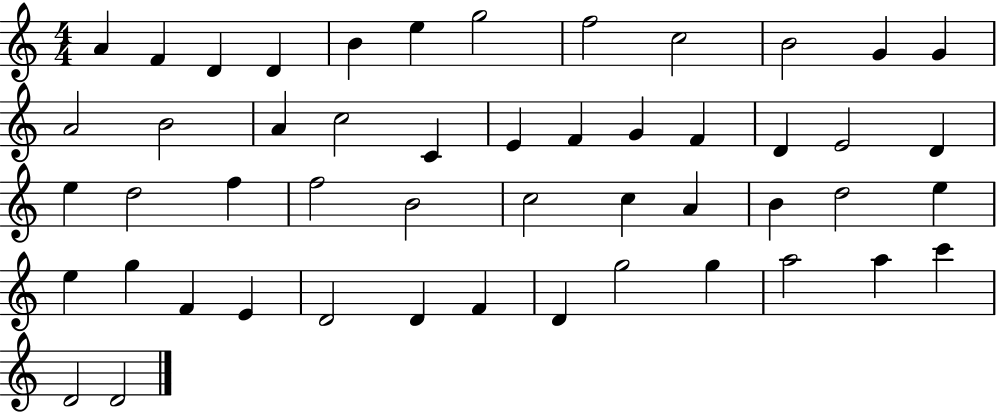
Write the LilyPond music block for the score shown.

{
  \clef treble
  \numericTimeSignature
  \time 4/4
  \key c \major
  a'4 f'4 d'4 d'4 | b'4 e''4 g''2 | f''2 c''2 | b'2 g'4 g'4 | \break a'2 b'2 | a'4 c''2 c'4 | e'4 f'4 g'4 f'4 | d'4 e'2 d'4 | \break e''4 d''2 f''4 | f''2 b'2 | c''2 c''4 a'4 | b'4 d''2 e''4 | \break e''4 g''4 f'4 e'4 | d'2 d'4 f'4 | d'4 g''2 g''4 | a''2 a''4 c'''4 | \break d'2 d'2 | \bar "|."
}